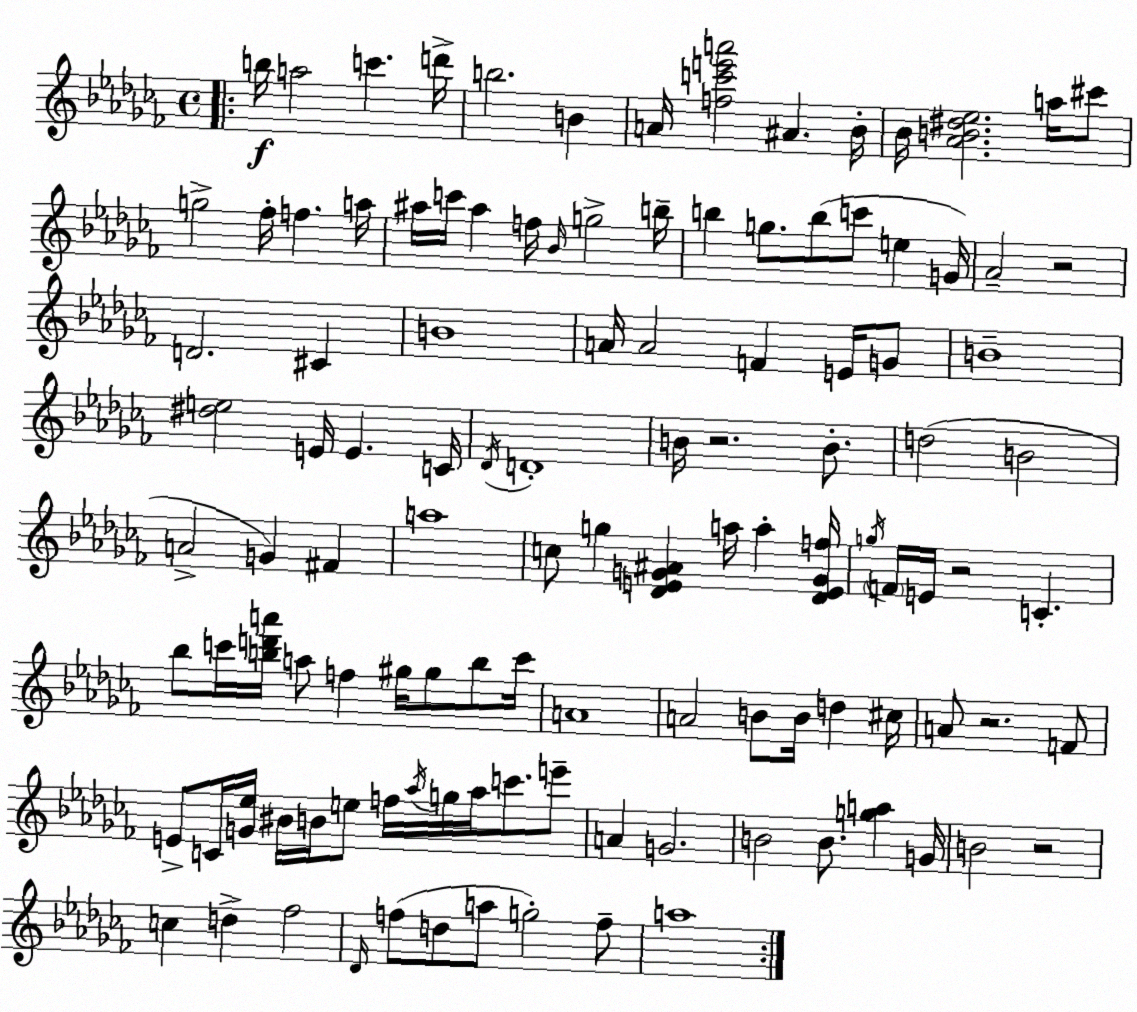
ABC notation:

X:1
T:
M:C
L:1/8
K:Abm
|: !f!=b/2 =a4 =c'3 !accent!=d'/2 | =b6 =B2 | =A/2 [=f=c'=e'=a']4 ^A3 .B/2 | B/2 [A=B^de]6 =a/2 ^c' |
!accent!=g4 .f/2 =f3 =a/2 | ^a/2 =c'/2 ^a2 =f/2 {B/2} !accent!=g4 !tenuto!=b/2 | =b2 =g3/2 (=b =c' =e2 =G/2) | !tenuto!A4 z4 |
=D6 ^C2 | =B8 | =A/2 =A4 =F2 =E/2 =G | !tenuto!=B8 |
[^d=e]4 =E/2 =E3 =C/2 | {/D/2} .=D8 | =B/2 z6 .=B3/2 | (=d4 =B4 |
!accent!=A4 =G2) ^F2 | =a8 | =c =g2 [D=E=G^A]2 =a/2 .=a2 [D=E=G=f]/2 | {/=g/2} =F/2 =E/2 z4 .=C3 |
b =c'/2 [=b=d'=a']/2 =a =f2 ^g/2 ^g =b =c'/2 | =A8 | =A4 =B =B/2 =d2 ^c/2 | =A z6 =F |
!accent!=E =C/2 [=G_e]/2 ^B/2 =B/2 =e =f/2 {/a/2} =g/2 a/2 =c'3/2 !tenuto!=e' | =A2 =G6 | =B4 =B3/2 [=g=a]2 =G/2 | =B4 z4 |
=c2 !accent!=d2 f4 | {D/2} (=f =d =a .=g4) !tenuto!=f | =a8 :|